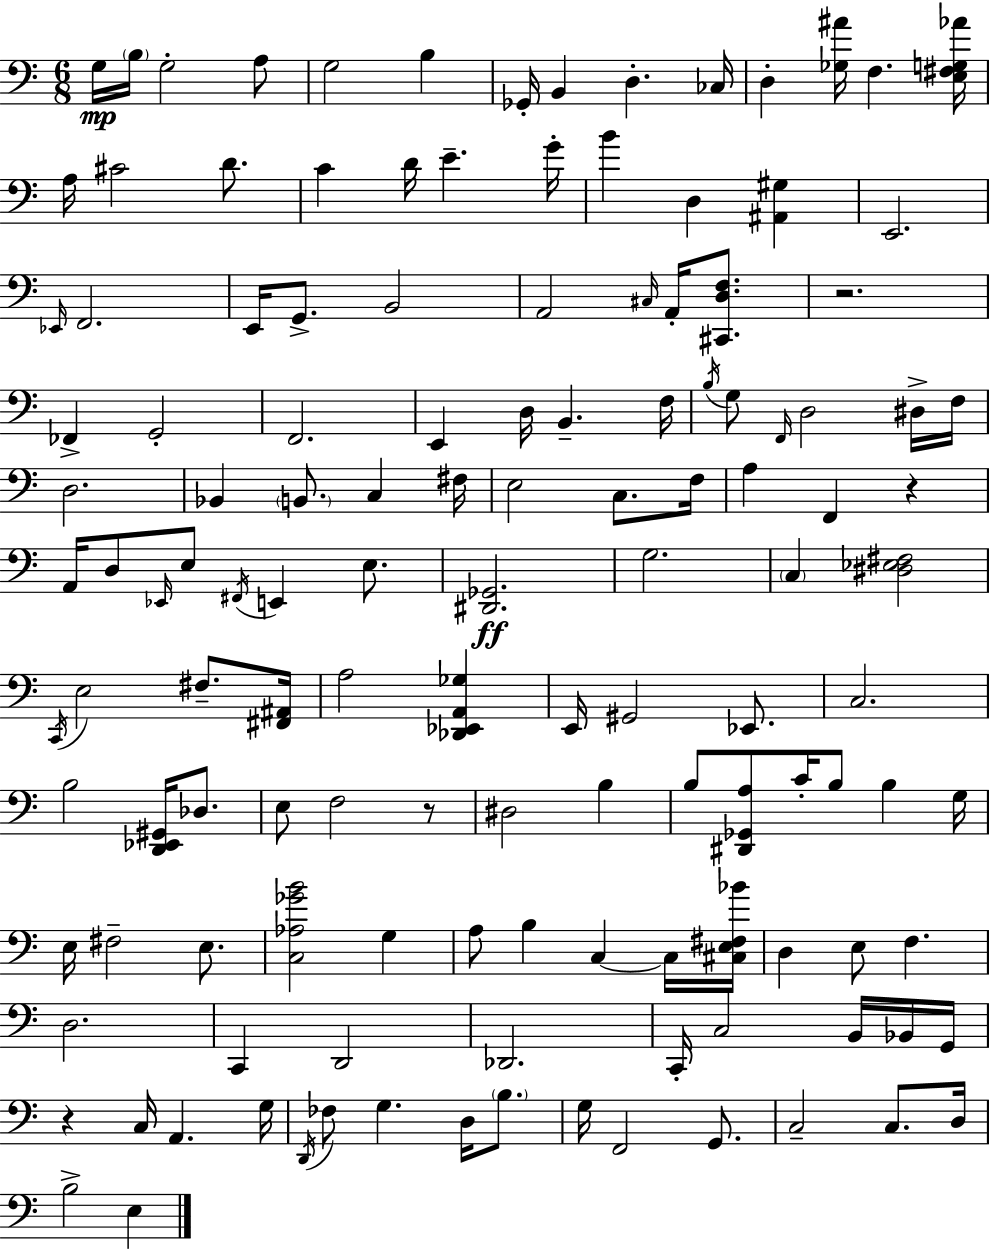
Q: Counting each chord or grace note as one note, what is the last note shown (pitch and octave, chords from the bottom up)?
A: E3